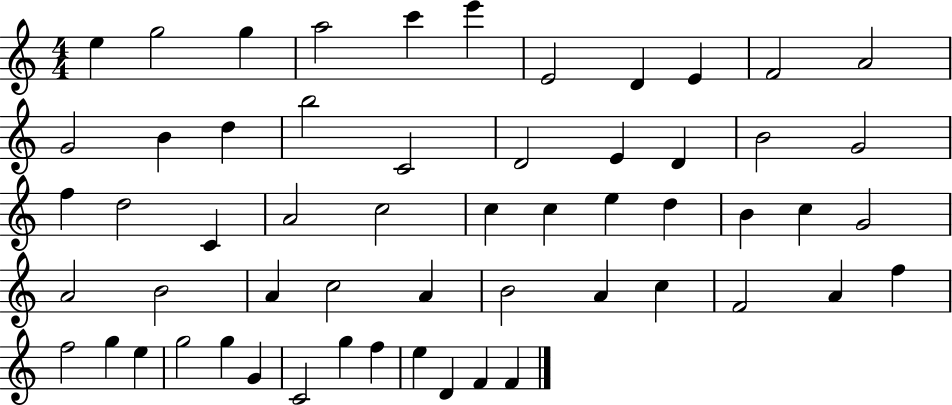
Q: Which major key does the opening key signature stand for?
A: C major